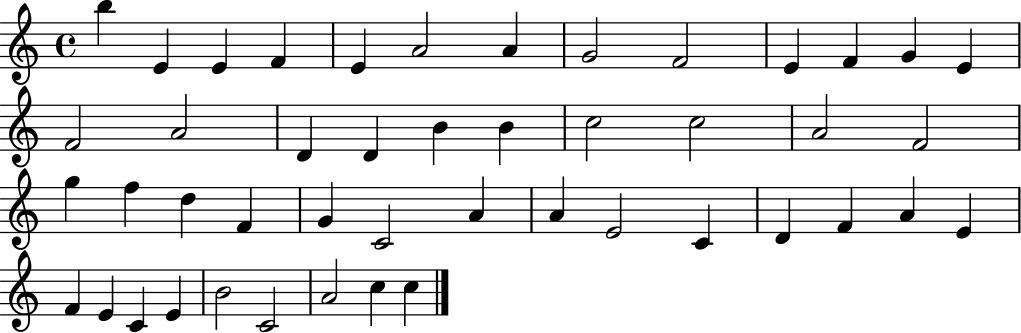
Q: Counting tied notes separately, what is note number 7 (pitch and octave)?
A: A4